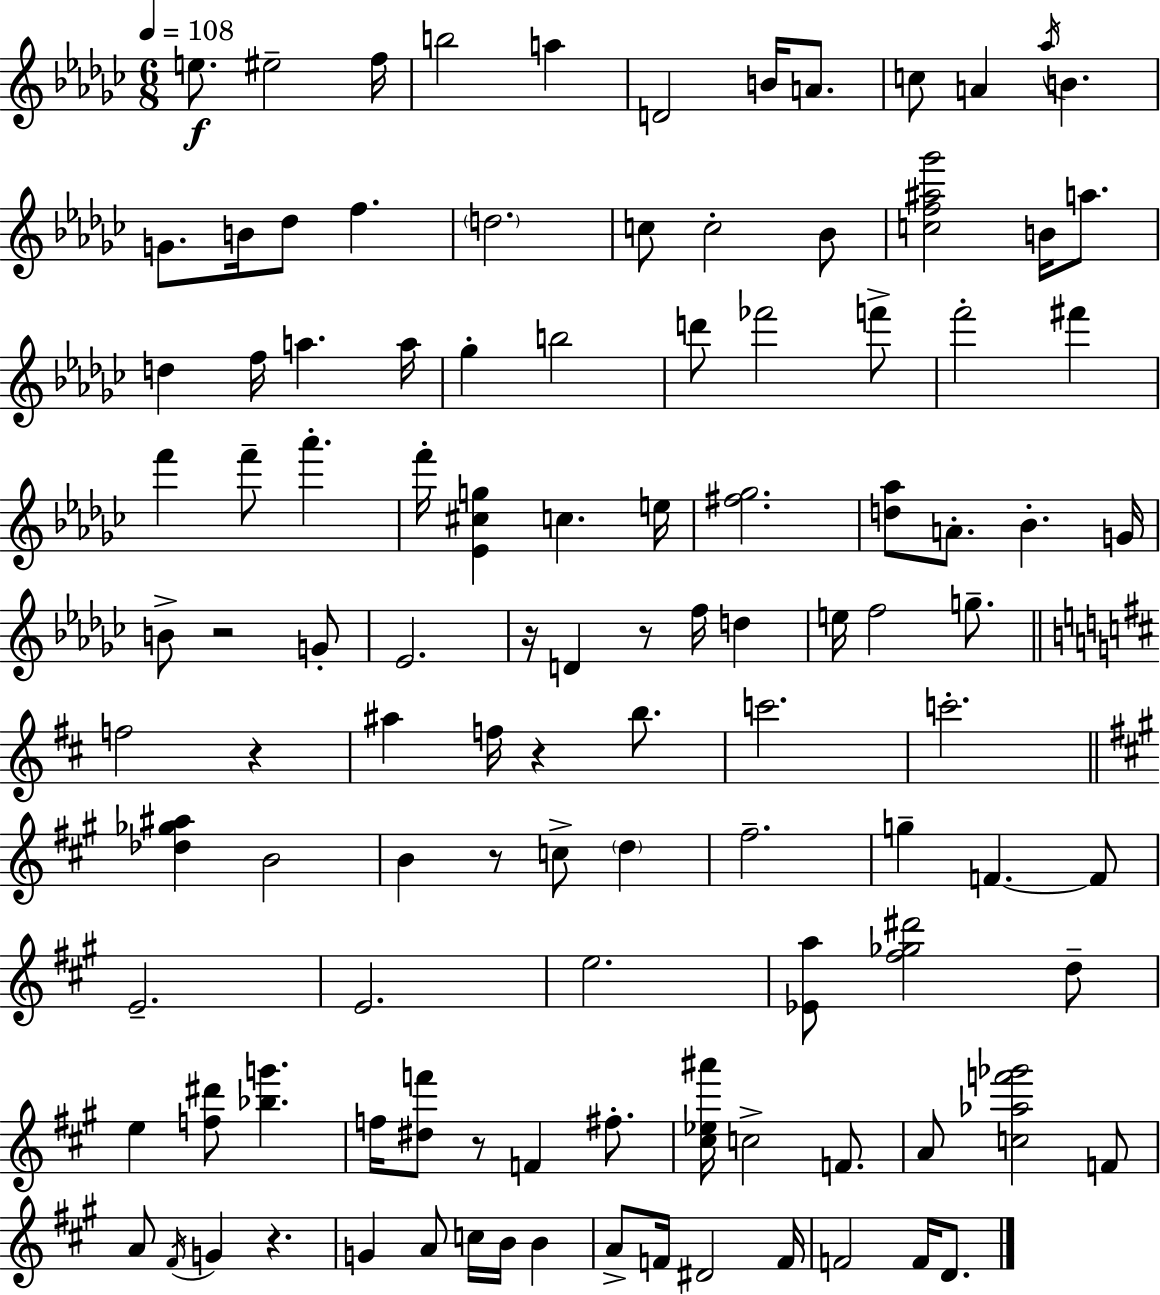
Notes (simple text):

E5/e. E#5/h F5/s B5/h A5/q D4/h B4/s A4/e. C5/e A4/q {Ab5/s} B4/q. G4/e. B4/s Db5/e F5/q. D5/h. C5/e C5/h Bb4/e [C5,F5,A#5,Gb6]/h B4/s A5/e. D5/q F5/s A5/q. A5/s Gb5/q B5/h D6/e Fb6/h F6/e F6/h F#6/q F6/q F6/e Ab6/q. F6/s [Eb4,C#5,G5]/q C5/q. E5/s [F#5,Gb5]/h. [D5,Ab5]/e A4/e. Bb4/q. G4/s B4/e R/h G4/e Eb4/h. R/s D4/q R/e F5/s D5/q E5/s F5/h G5/e. F5/h R/q A#5/q F5/s R/q B5/e. C6/h. C6/h. [Db5,Gb5,A#5]/q B4/h B4/q R/e C5/e D5/q F#5/h. G5/q F4/q. F4/e E4/h. E4/h. E5/h. [Eb4,A5]/e [F#5,Gb5,D#6]/h D5/e E5/q [F5,D#6]/e [Bb5,G6]/q. F5/s [D#5,F6]/e R/e F4/q F#5/e. [C#5,Eb5,A#6]/s C5/h F4/e. A4/e [C5,Ab5,F6,Gb6]/h F4/e A4/e {F#4/s} G4/q R/q. G4/q A4/e C5/s B4/s B4/q A4/e F4/s D#4/h F4/s F4/h F4/s D4/e.